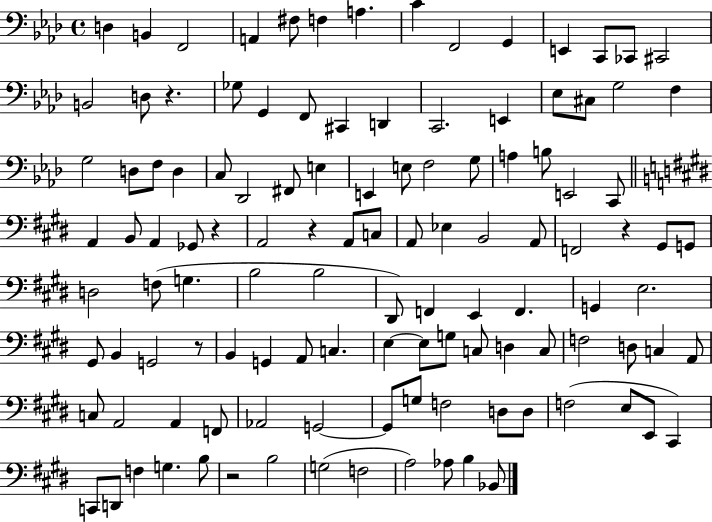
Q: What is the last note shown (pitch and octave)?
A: Bb2